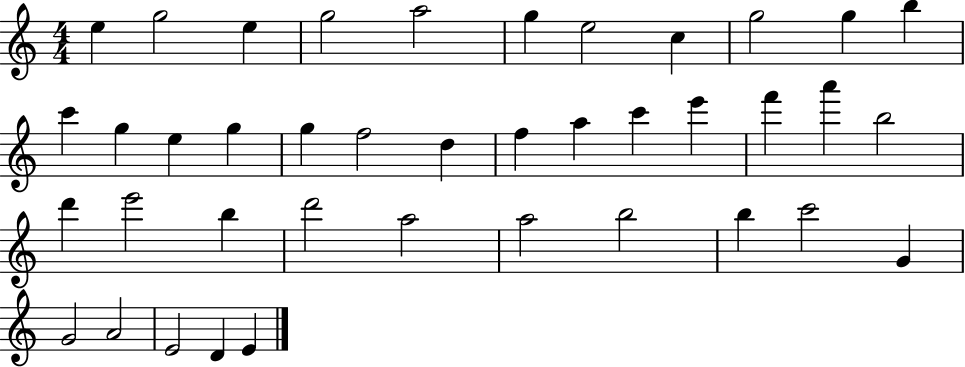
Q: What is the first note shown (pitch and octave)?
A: E5